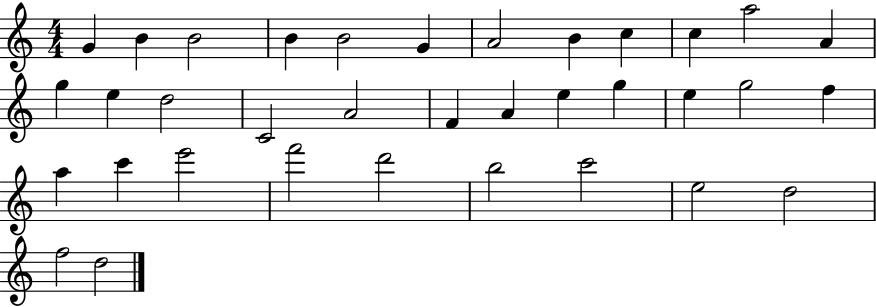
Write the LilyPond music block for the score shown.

{
  \clef treble
  \numericTimeSignature
  \time 4/4
  \key c \major
  g'4 b'4 b'2 | b'4 b'2 g'4 | a'2 b'4 c''4 | c''4 a''2 a'4 | \break g''4 e''4 d''2 | c'2 a'2 | f'4 a'4 e''4 g''4 | e''4 g''2 f''4 | \break a''4 c'''4 e'''2 | f'''2 d'''2 | b''2 c'''2 | e''2 d''2 | \break f''2 d''2 | \bar "|."
}